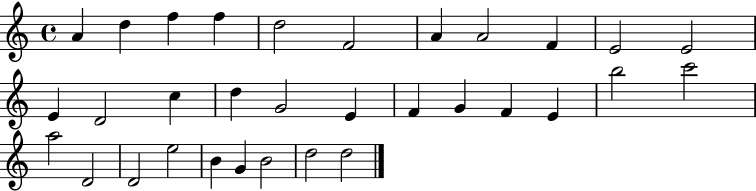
{
  \clef treble
  \time 4/4
  \defaultTimeSignature
  \key c \major
  a'4 d''4 f''4 f''4 | d''2 f'2 | a'4 a'2 f'4 | e'2 e'2 | \break e'4 d'2 c''4 | d''4 g'2 e'4 | f'4 g'4 f'4 e'4 | b''2 c'''2 | \break a''2 d'2 | d'2 e''2 | b'4 g'4 b'2 | d''2 d''2 | \break \bar "|."
}